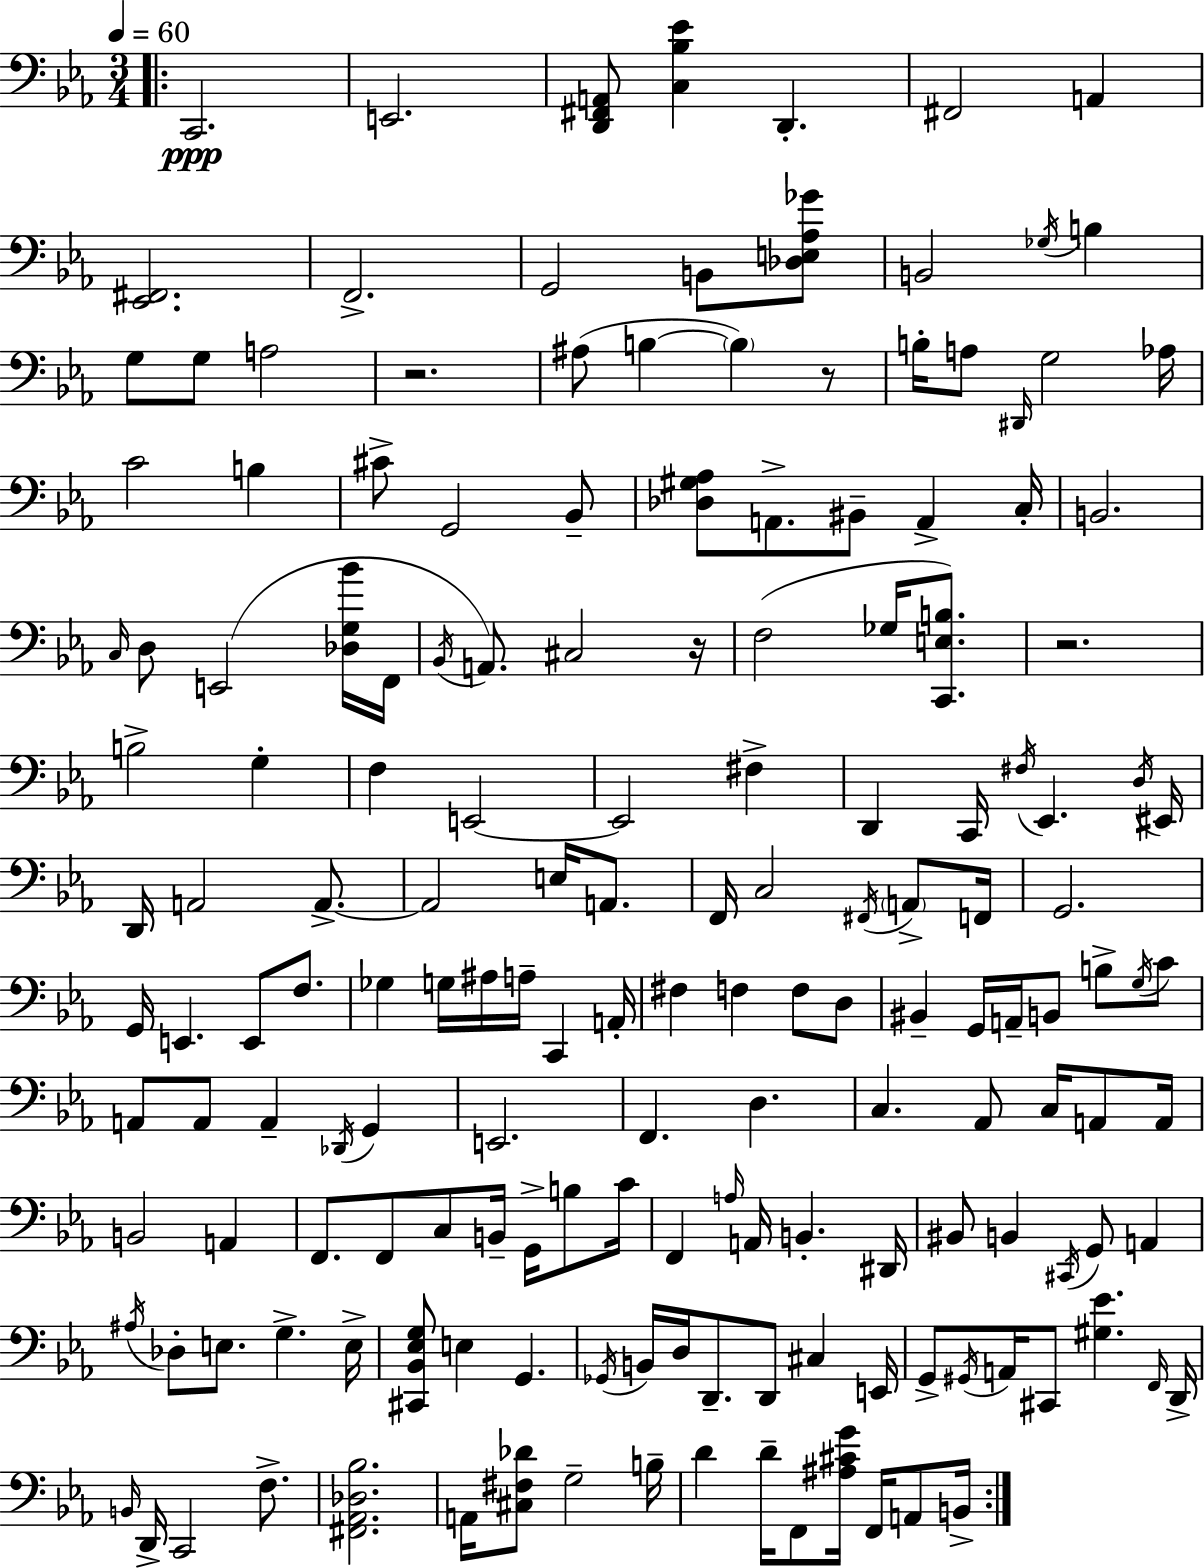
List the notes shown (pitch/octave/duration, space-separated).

C2/h. E2/h. [D2,F#2,A2]/e [C3,Bb3,Eb4]/q D2/q. F#2/h A2/q [Eb2,F#2]/h. F2/h. G2/h B2/e [Db3,E3,Ab3,Gb4]/e B2/h {Gb3/s} B3/q G3/e G3/e A3/h R/h. A#3/e B3/q B3/q R/e B3/s A3/e {D#2/s} G3/h Ab3/s C4/h B3/q C#4/e G2/h Bb2/e [Db3,G#3,Ab3]/e A2/e. B#2/e A2/q C3/s B2/h. {C3/s} D3/e E2/h [Db3,G3,Bb4]/s F2/s {Bb2/s} A2/e. C#3/h R/s F3/h Gb3/s [C2,E3,B3]/e. R/h. B3/h G3/q F3/q E2/h E2/h F#3/q D2/q C2/s {F#3/s} Eb2/q. {D3/s} E#2/s D2/s A2/h A2/e. A2/h E3/s A2/e. F2/s C3/h {F#2/s} A2/e F2/s G2/h. G2/s E2/q. E2/e F3/e. Gb3/q G3/s A#3/s A3/s C2/q A2/s F#3/q F3/q F3/e D3/e B#2/q G2/s A2/s B2/e B3/e {G3/s} C4/e A2/e A2/e A2/q {Db2/s} G2/q E2/h. F2/q. D3/q. C3/q. Ab2/e C3/s A2/e A2/s B2/h A2/q F2/e. F2/e C3/e B2/s G2/s B3/e C4/s F2/q {A3/s} A2/s B2/q. D#2/s B#2/e B2/q {C#2/s} G2/e A2/q {A#3/s} Db3/e E3/e. G3/q. E3/s [C#2,Bb2,Eb3,G3]/e E3/q G2/q. {Gb2/s} B2/s D3/s D2/e. D2/e C#3/q E2/s G2/e {G#2/s} A2/s C#2/e [G#3,Eb4]/q. {F2/s} D2/s {B2/s} D2/s C2/h F3/e. [F#2,Ab2,Db3,Bb3]/h. A2/s [C#3,F#3,Db4]/e G3/h B3/s D4/q D4/s F2/e [A#3,C#4,G4]/s F2/s A2/e B2/s